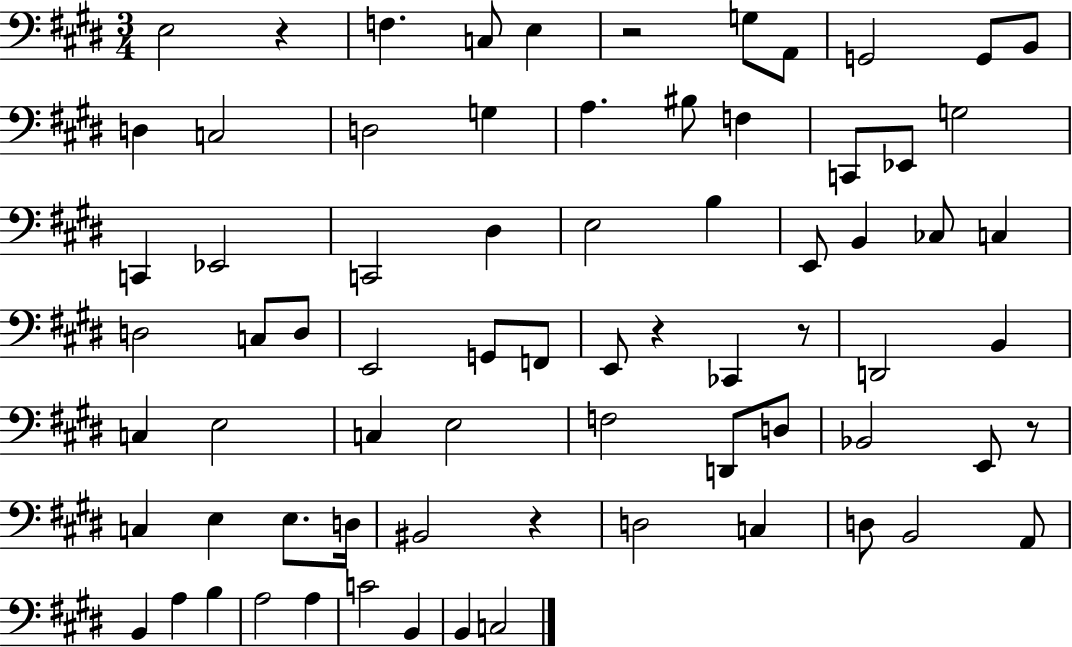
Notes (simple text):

E3/h R/q F3/q. C3/e E3/q R/h G3/e A2/e G2/h G2/e B2/e D3/q C3/h D3/h G3/q A3/q. B#3/e F3/q C2/e Eb2/e G3/h C2/q Eb2/h C2/h D#3/q E3/h B3/q E2/e B2/q Cb3/e C3/q D3/h C3/e D3/e E2/h G2/e F2/e E2/e R/q Cb2/q R/e D2/h B2/q C3/q E3/h C3/q E3/h F3/h D2/e D3/e Bb2/h E2/e R/e C3/q E3/q E3/e. D3/s B#2/h R/q D3/h C3/q D3/e B2/h A2/e B2/q A3/q B3/q A3/h A3/q C4/h B2/q B2/q C3/h